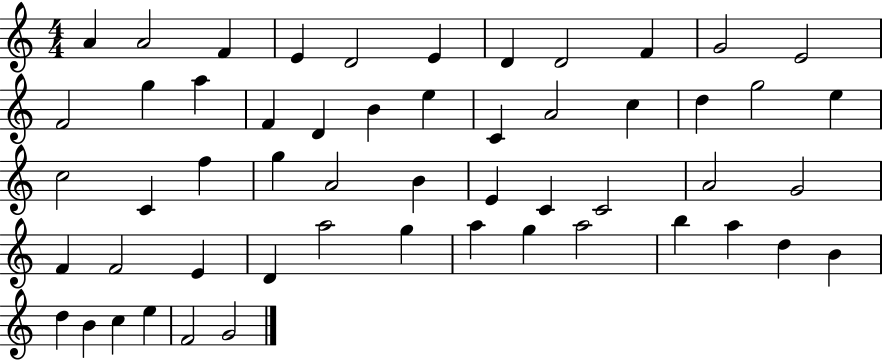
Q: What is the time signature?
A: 4/4